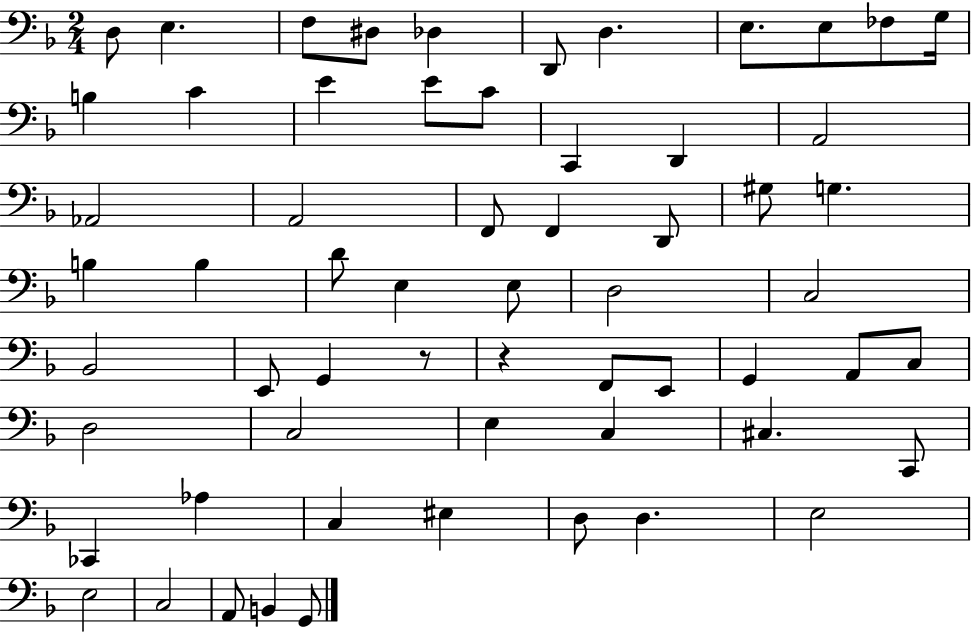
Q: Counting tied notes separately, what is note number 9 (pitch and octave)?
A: E3